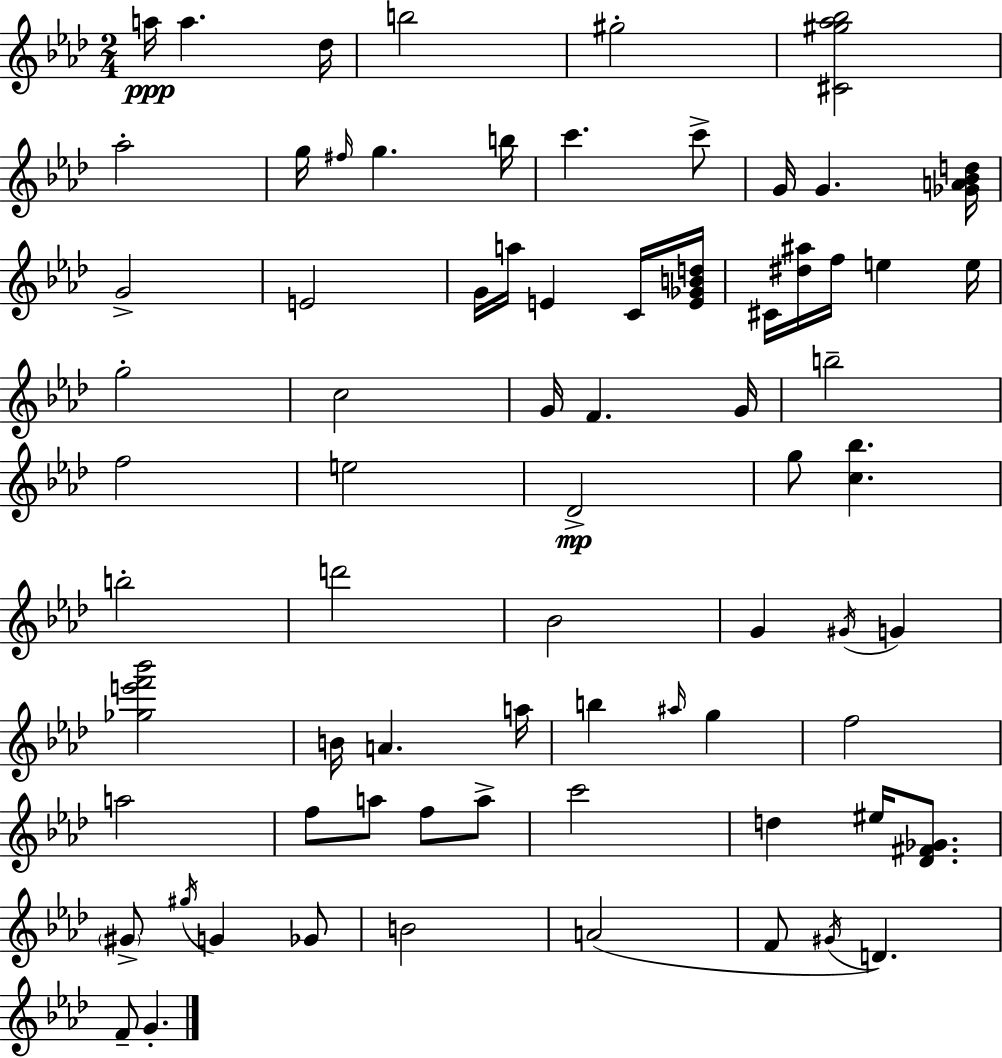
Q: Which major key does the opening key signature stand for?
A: Ab major